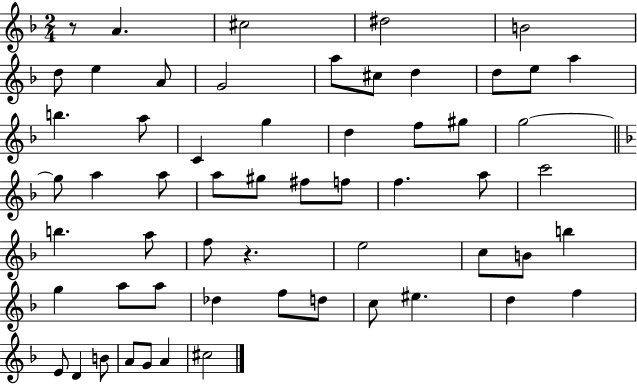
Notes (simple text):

R/e A4/q. C#5/h D#5/h B4/h D5/e E5/q A4/e G4/h A5/e C#5/e D5/q D5/e E5/e A5/q B5/q. A5/e C4/q G5/q D5/q F5/e G#5/e G5/h G5/e A5/q A5/e A5/e G#5/e F#5/e F5/e F5/q. A5/e C6/h B5/q. A5/e F5/e R/q. E5/h C5/e B4/e B5/q G5/q A5/e A5/e Db5/q F5/e D5/e C5/e E#5/q. D5/q F5/q E4/e D4/q B4/e A4/e G4/e A4/q C#5/h